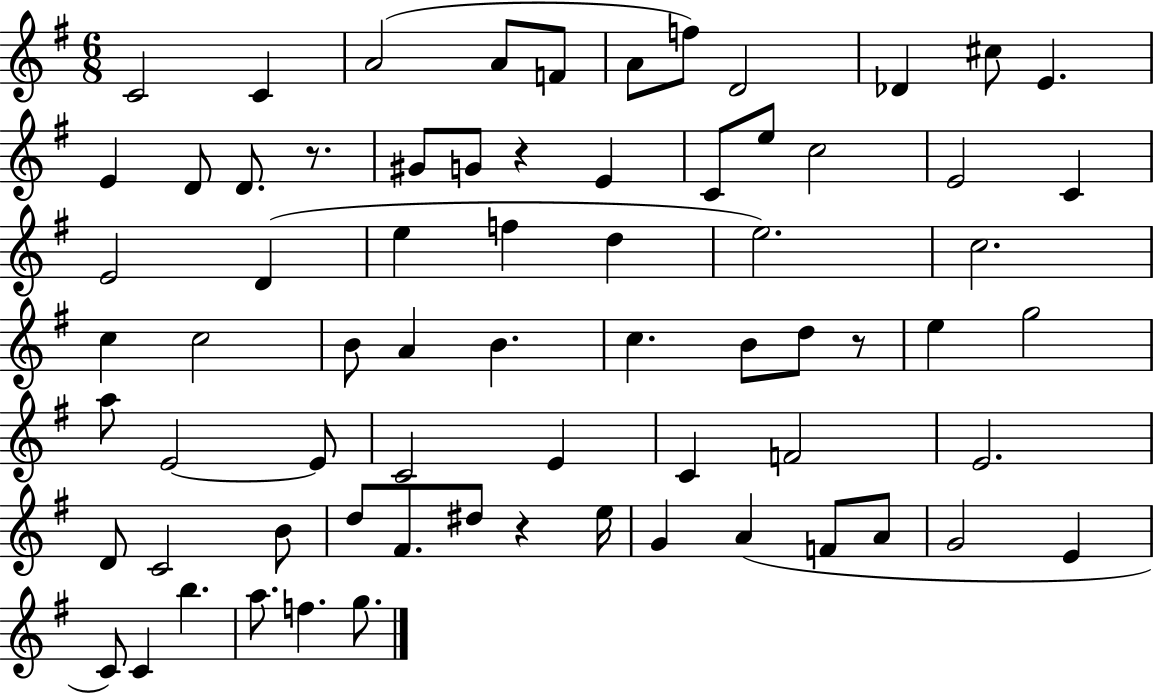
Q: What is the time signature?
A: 6/8